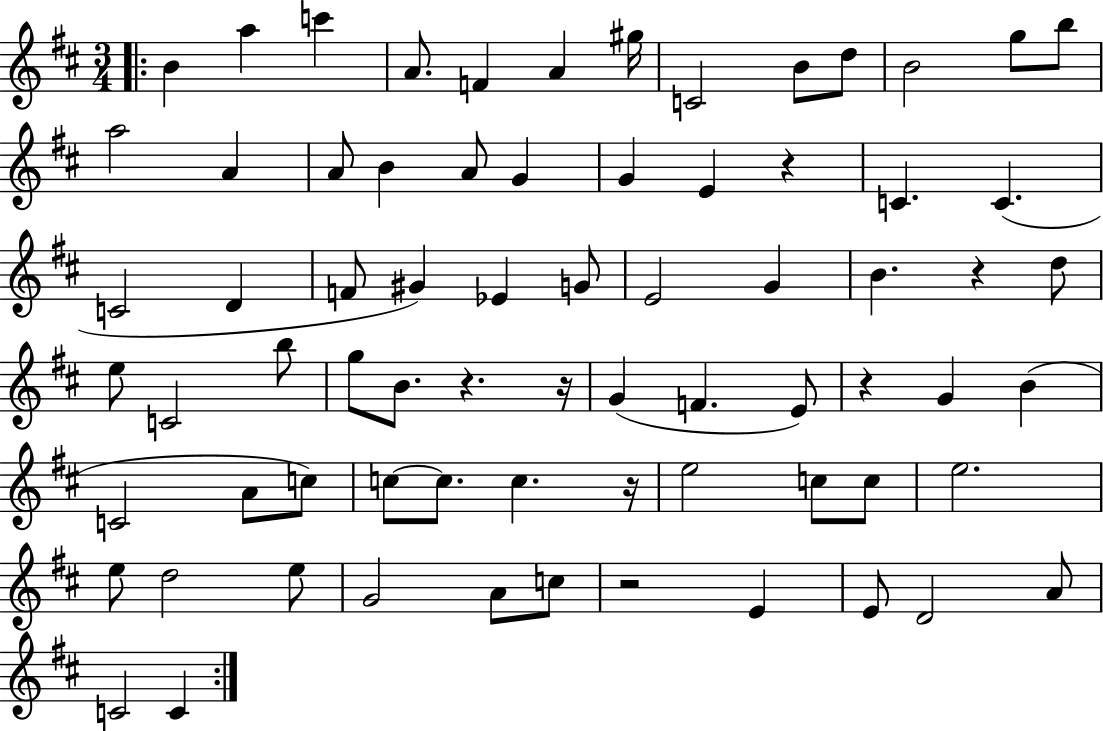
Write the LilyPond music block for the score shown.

{
  \clef treble
  \numericTimeSignature
  \time 3/4
  \key d \major
  \repeat volta 2 { \bar ".|:" b'4 a''4 c'''4 | a'8. f'4 a'4 gis''16 | c'2 b'8 d''8 | b'2 g''8 b''8 | \break a''2 a'4 | a'8 b'4 a'8 g'4 | g'4 e'4 r4 | c'4. c'4.( | \break c'2 d'4 | f'8 gis'4) ees'4 g'8 | e'2 g'4 | b'4. r4 d''8 | \break e''8 c'2 b''8 | g''8 b'8. r4. r16 | g'4( f'4. e'8) | r4 g'4 b'4( | \break c'2 a'8 c''8) | c''8~ c''8. c''4. r16 | e''2 c''8 c''8 | e''2. | \break e''8 d''2 e''8 | g'2 a'8 c''8 | r2 e'4 | e'8 d'2 a'8 | \break c'2 c'4 | }
}